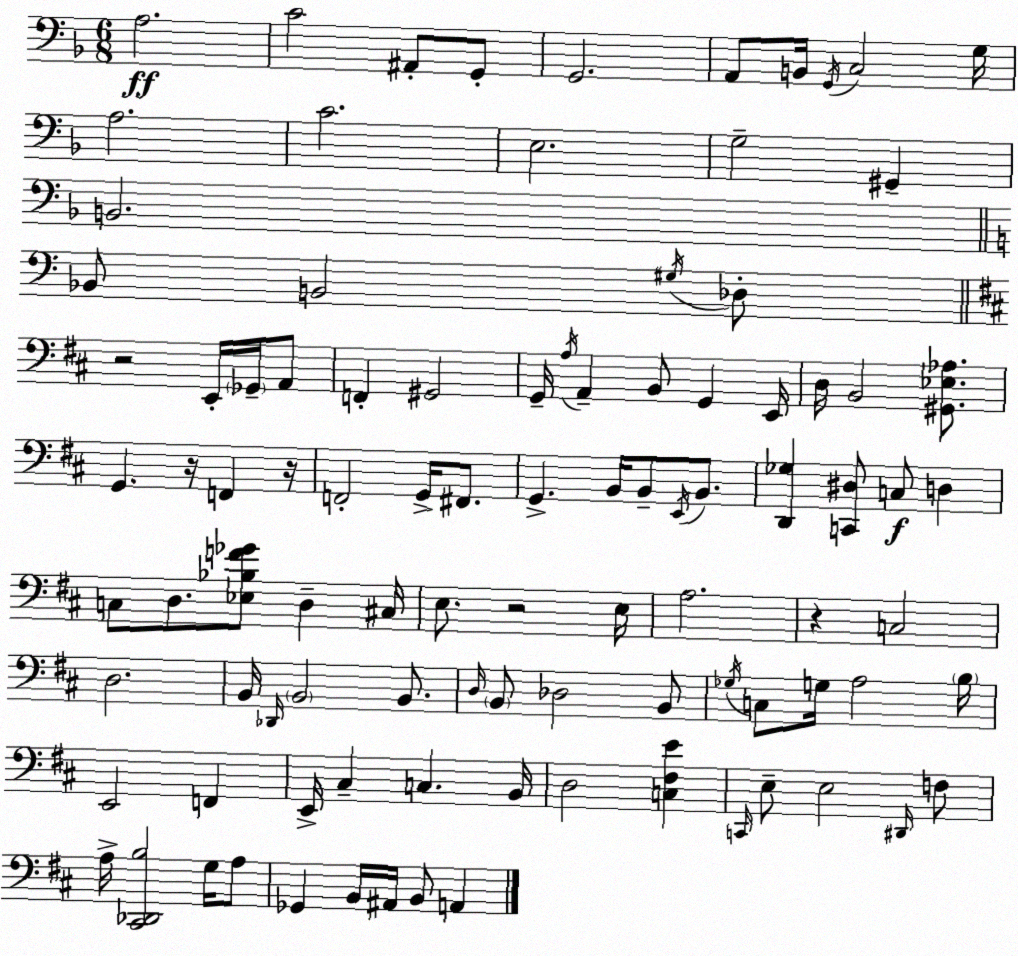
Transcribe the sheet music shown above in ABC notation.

X:1
T:
M:6/8
L:1/8
K:F clef=bass
!ff!A,6 | C4 .^A,, .G,, | G,,6 | A,, =B,,/2 {/G,,/2} C,4 G,/2 |
A,6 | C6 | E,6 | !tenuto!G,4 !tenuto!^G,,2 |
=B,,6 ||
K:C clef=bass
_B,, =B,,4 {/^G,/2} ._D, ||
K:D clef=bass
z4 .E,,/2 !tenuto!_G,,/2 A,, | .=F,,2 ^G,,4 | !tenuto!G,,/2 {/A,/2} !tenuto!A,,2 B,, G,,2 E,,/2 | D,/2 B,,4 [^G,,_E,_A,]3/2 |
G,,3 z/2 =F,,2 z/2 | .=F,,4 !accent!G,,/2 ^F,,3/2 | !accent!G,,3 B,,/2 !tenuto!B,, {/E,,/2} B,,3/2 | [D,,_G,]2 [=C,,^D,] !f!=C, =D,2 |
=C, D,3/2 [_E,_B,=F_G] !tenuto!D,2 ^C,/2 | E,3/2 z4 E,/2 | A,6 | z2 =C,4 |
D,6 | B,,/2 {_D,,/2} B,,4 B,,3/2 | {D,/2} B,, _D,4 B,, | {/_G,/2} =C, =G,/2 A,4 B,/2 |
E,,4 =F,,2 | !accent!E,,/2 !tenuto!C,2 =C,3 B,,/2 | D,4 [=C,F,E]2 | {=C,,/2} !tenuto!E, E,4 {^D,,/2} =F, |
!accent!A,/2 [C,,_D,,B,]4 G,/2 A, | _G,,2 B,,/2 ^A,,/2 B,, =A,,2 |]